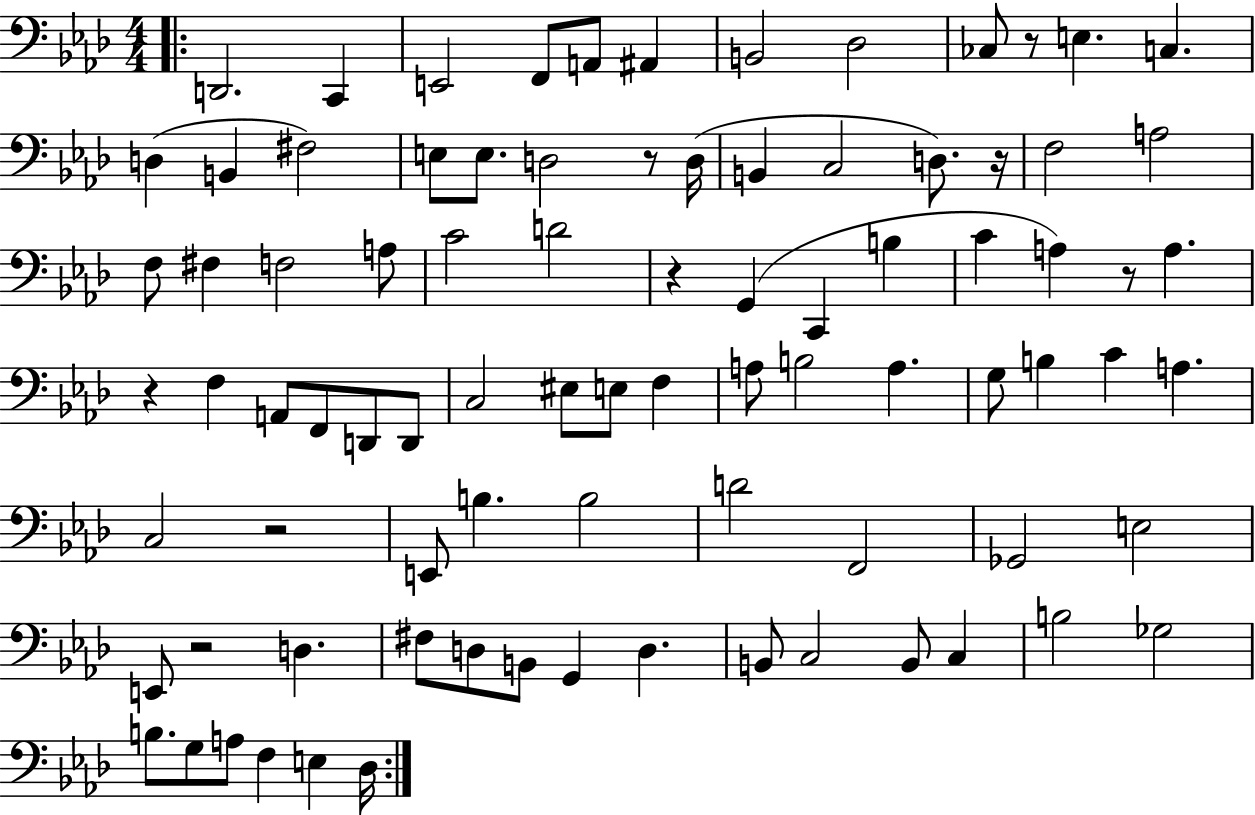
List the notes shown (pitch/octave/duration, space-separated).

D2/h. C2/q E2/h F2/e A2/e A#2/q B2/h Db3/h Cb3/e R/e E3/q. C3/q. D3/q B2/q F#3/h E3/e E3/e. D3/h R/e D3/s B2/q C3/h D3/e. R/s F3/h A3/h F3/e F#3/q F3/h A3/e C4/h D4/h R/q G2/q C2/q B3/q C4/q A3/q R/e A3/q. R/q F3/q A2/e F2/e D2/e D2/e C3/h E#3/e E3/e F3/q A3/e B3/h A3/q. G3/e B3/q C4/q A3/q. C3/h R/h E2/e B3/q. B3/h D4/h F2/h Gb2/h E3/h E2/e R/h D3/q. F#3/e D3/e B2/e G2/q D3/q. B2/e C3/h B2/e C3/q B3/h Gb3/h B3/e. G3/e A3/e F3/q E3/q Db3/s